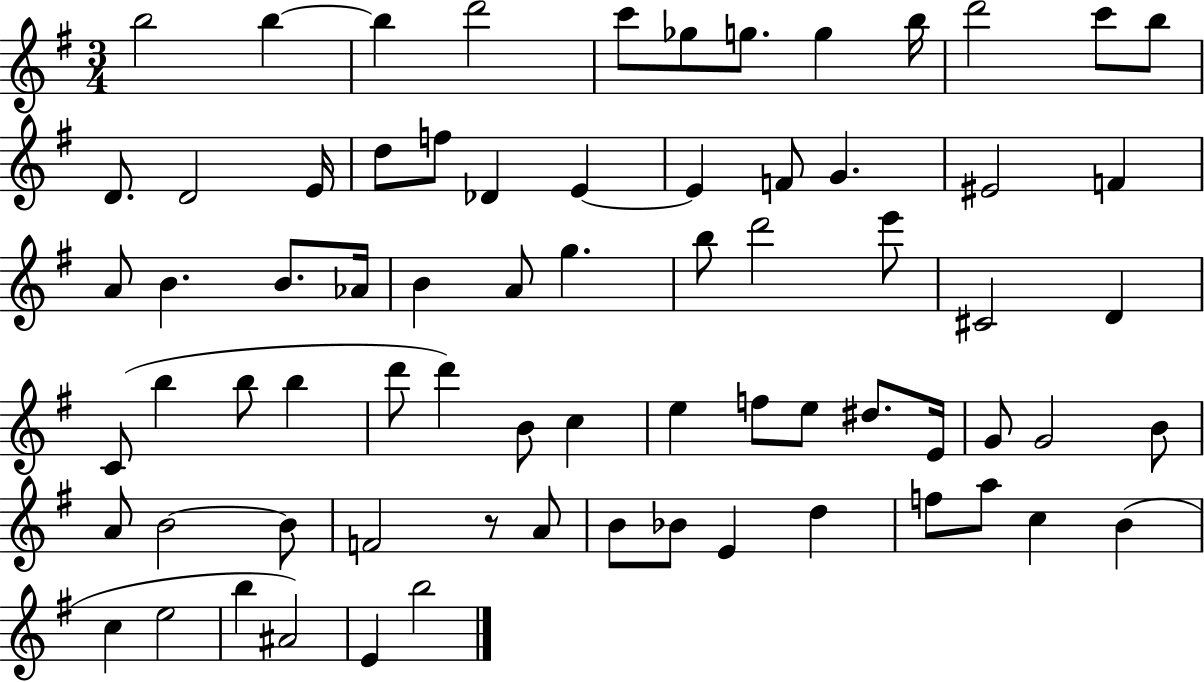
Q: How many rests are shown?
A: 1